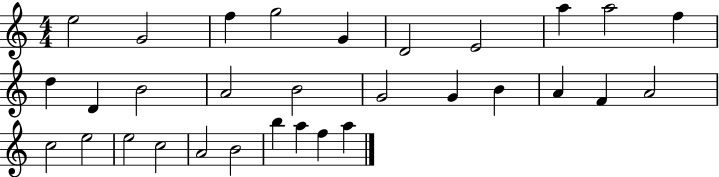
{
  \clef treble
  \numericTimeSignature
  \time 4/4
  \key c \major
  e''2 g'2 | f''4 g''2 g'4 | d'2 e'2 | a''4 a''2 f''4 | \break d''4 d'4 b'2 | a'2 b'2 | g'2 g'4 b'4 | a'4 f'4 a'2 | \break c''2 e''2 | e''2 c''2 | a'2 b'2 | b''4 a''4 f''4 a''4 | \break \bar "|."
}